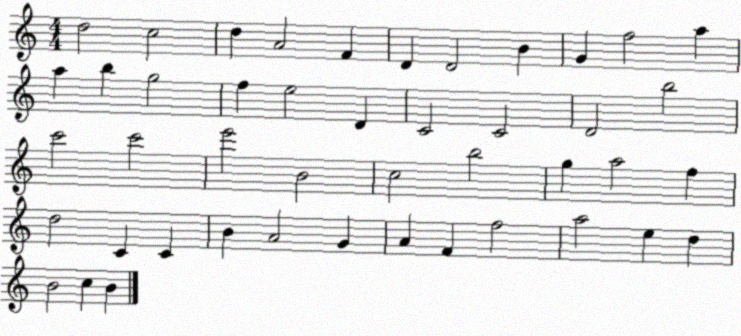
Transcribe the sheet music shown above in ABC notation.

X:1
T:
M:4/4
L:1/8
K:C
d4 c4 | d2 A4 F2 | D2 D4 B2 | G2 f4 a2 |
a2 b2 g4 | f2 e4 D2 | C4 C4 | D4 b4 |
c'4 c'4 | e'4 B4 | c4 b4 | g2 a4 f2 |
d4 C2 C2 | B2 A4 G2 | A2 F2 f4 | a4 e2 d2 |
B4 c2 B2 |]